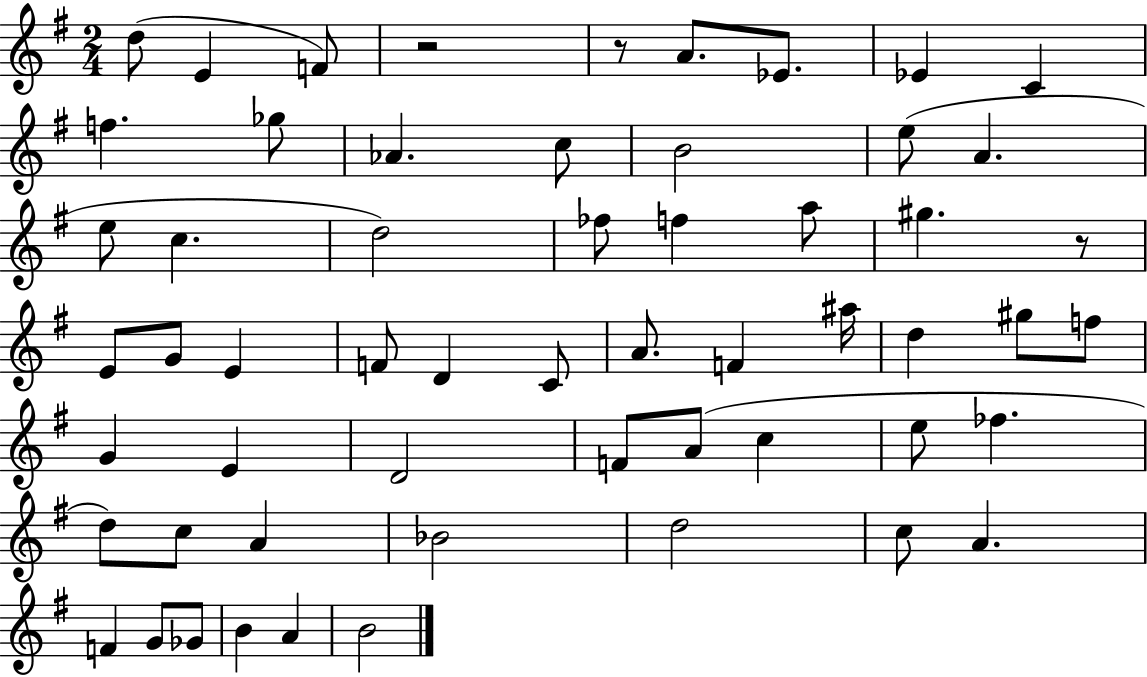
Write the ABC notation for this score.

X:1
T:
M:2/4
L:1/8
K:G
(d E2 =F) | z4 | z A3/2 _E3/2 | _E2 C2 |
=f3 _g | _A3 c | B4 | (e A3 |
e c3 | d4) | _f =f2 a | ^g3 z |
E G E2 | =F D2 C | A3/2 =F2 ^a/2 | d2 ^g =f |
G2 E2 | D4 | =F (A c2 | e _f3 |
d) c A2 | _B4 | d4 | c A3 |
=F2 G _G | B2 A2 | B4 |]